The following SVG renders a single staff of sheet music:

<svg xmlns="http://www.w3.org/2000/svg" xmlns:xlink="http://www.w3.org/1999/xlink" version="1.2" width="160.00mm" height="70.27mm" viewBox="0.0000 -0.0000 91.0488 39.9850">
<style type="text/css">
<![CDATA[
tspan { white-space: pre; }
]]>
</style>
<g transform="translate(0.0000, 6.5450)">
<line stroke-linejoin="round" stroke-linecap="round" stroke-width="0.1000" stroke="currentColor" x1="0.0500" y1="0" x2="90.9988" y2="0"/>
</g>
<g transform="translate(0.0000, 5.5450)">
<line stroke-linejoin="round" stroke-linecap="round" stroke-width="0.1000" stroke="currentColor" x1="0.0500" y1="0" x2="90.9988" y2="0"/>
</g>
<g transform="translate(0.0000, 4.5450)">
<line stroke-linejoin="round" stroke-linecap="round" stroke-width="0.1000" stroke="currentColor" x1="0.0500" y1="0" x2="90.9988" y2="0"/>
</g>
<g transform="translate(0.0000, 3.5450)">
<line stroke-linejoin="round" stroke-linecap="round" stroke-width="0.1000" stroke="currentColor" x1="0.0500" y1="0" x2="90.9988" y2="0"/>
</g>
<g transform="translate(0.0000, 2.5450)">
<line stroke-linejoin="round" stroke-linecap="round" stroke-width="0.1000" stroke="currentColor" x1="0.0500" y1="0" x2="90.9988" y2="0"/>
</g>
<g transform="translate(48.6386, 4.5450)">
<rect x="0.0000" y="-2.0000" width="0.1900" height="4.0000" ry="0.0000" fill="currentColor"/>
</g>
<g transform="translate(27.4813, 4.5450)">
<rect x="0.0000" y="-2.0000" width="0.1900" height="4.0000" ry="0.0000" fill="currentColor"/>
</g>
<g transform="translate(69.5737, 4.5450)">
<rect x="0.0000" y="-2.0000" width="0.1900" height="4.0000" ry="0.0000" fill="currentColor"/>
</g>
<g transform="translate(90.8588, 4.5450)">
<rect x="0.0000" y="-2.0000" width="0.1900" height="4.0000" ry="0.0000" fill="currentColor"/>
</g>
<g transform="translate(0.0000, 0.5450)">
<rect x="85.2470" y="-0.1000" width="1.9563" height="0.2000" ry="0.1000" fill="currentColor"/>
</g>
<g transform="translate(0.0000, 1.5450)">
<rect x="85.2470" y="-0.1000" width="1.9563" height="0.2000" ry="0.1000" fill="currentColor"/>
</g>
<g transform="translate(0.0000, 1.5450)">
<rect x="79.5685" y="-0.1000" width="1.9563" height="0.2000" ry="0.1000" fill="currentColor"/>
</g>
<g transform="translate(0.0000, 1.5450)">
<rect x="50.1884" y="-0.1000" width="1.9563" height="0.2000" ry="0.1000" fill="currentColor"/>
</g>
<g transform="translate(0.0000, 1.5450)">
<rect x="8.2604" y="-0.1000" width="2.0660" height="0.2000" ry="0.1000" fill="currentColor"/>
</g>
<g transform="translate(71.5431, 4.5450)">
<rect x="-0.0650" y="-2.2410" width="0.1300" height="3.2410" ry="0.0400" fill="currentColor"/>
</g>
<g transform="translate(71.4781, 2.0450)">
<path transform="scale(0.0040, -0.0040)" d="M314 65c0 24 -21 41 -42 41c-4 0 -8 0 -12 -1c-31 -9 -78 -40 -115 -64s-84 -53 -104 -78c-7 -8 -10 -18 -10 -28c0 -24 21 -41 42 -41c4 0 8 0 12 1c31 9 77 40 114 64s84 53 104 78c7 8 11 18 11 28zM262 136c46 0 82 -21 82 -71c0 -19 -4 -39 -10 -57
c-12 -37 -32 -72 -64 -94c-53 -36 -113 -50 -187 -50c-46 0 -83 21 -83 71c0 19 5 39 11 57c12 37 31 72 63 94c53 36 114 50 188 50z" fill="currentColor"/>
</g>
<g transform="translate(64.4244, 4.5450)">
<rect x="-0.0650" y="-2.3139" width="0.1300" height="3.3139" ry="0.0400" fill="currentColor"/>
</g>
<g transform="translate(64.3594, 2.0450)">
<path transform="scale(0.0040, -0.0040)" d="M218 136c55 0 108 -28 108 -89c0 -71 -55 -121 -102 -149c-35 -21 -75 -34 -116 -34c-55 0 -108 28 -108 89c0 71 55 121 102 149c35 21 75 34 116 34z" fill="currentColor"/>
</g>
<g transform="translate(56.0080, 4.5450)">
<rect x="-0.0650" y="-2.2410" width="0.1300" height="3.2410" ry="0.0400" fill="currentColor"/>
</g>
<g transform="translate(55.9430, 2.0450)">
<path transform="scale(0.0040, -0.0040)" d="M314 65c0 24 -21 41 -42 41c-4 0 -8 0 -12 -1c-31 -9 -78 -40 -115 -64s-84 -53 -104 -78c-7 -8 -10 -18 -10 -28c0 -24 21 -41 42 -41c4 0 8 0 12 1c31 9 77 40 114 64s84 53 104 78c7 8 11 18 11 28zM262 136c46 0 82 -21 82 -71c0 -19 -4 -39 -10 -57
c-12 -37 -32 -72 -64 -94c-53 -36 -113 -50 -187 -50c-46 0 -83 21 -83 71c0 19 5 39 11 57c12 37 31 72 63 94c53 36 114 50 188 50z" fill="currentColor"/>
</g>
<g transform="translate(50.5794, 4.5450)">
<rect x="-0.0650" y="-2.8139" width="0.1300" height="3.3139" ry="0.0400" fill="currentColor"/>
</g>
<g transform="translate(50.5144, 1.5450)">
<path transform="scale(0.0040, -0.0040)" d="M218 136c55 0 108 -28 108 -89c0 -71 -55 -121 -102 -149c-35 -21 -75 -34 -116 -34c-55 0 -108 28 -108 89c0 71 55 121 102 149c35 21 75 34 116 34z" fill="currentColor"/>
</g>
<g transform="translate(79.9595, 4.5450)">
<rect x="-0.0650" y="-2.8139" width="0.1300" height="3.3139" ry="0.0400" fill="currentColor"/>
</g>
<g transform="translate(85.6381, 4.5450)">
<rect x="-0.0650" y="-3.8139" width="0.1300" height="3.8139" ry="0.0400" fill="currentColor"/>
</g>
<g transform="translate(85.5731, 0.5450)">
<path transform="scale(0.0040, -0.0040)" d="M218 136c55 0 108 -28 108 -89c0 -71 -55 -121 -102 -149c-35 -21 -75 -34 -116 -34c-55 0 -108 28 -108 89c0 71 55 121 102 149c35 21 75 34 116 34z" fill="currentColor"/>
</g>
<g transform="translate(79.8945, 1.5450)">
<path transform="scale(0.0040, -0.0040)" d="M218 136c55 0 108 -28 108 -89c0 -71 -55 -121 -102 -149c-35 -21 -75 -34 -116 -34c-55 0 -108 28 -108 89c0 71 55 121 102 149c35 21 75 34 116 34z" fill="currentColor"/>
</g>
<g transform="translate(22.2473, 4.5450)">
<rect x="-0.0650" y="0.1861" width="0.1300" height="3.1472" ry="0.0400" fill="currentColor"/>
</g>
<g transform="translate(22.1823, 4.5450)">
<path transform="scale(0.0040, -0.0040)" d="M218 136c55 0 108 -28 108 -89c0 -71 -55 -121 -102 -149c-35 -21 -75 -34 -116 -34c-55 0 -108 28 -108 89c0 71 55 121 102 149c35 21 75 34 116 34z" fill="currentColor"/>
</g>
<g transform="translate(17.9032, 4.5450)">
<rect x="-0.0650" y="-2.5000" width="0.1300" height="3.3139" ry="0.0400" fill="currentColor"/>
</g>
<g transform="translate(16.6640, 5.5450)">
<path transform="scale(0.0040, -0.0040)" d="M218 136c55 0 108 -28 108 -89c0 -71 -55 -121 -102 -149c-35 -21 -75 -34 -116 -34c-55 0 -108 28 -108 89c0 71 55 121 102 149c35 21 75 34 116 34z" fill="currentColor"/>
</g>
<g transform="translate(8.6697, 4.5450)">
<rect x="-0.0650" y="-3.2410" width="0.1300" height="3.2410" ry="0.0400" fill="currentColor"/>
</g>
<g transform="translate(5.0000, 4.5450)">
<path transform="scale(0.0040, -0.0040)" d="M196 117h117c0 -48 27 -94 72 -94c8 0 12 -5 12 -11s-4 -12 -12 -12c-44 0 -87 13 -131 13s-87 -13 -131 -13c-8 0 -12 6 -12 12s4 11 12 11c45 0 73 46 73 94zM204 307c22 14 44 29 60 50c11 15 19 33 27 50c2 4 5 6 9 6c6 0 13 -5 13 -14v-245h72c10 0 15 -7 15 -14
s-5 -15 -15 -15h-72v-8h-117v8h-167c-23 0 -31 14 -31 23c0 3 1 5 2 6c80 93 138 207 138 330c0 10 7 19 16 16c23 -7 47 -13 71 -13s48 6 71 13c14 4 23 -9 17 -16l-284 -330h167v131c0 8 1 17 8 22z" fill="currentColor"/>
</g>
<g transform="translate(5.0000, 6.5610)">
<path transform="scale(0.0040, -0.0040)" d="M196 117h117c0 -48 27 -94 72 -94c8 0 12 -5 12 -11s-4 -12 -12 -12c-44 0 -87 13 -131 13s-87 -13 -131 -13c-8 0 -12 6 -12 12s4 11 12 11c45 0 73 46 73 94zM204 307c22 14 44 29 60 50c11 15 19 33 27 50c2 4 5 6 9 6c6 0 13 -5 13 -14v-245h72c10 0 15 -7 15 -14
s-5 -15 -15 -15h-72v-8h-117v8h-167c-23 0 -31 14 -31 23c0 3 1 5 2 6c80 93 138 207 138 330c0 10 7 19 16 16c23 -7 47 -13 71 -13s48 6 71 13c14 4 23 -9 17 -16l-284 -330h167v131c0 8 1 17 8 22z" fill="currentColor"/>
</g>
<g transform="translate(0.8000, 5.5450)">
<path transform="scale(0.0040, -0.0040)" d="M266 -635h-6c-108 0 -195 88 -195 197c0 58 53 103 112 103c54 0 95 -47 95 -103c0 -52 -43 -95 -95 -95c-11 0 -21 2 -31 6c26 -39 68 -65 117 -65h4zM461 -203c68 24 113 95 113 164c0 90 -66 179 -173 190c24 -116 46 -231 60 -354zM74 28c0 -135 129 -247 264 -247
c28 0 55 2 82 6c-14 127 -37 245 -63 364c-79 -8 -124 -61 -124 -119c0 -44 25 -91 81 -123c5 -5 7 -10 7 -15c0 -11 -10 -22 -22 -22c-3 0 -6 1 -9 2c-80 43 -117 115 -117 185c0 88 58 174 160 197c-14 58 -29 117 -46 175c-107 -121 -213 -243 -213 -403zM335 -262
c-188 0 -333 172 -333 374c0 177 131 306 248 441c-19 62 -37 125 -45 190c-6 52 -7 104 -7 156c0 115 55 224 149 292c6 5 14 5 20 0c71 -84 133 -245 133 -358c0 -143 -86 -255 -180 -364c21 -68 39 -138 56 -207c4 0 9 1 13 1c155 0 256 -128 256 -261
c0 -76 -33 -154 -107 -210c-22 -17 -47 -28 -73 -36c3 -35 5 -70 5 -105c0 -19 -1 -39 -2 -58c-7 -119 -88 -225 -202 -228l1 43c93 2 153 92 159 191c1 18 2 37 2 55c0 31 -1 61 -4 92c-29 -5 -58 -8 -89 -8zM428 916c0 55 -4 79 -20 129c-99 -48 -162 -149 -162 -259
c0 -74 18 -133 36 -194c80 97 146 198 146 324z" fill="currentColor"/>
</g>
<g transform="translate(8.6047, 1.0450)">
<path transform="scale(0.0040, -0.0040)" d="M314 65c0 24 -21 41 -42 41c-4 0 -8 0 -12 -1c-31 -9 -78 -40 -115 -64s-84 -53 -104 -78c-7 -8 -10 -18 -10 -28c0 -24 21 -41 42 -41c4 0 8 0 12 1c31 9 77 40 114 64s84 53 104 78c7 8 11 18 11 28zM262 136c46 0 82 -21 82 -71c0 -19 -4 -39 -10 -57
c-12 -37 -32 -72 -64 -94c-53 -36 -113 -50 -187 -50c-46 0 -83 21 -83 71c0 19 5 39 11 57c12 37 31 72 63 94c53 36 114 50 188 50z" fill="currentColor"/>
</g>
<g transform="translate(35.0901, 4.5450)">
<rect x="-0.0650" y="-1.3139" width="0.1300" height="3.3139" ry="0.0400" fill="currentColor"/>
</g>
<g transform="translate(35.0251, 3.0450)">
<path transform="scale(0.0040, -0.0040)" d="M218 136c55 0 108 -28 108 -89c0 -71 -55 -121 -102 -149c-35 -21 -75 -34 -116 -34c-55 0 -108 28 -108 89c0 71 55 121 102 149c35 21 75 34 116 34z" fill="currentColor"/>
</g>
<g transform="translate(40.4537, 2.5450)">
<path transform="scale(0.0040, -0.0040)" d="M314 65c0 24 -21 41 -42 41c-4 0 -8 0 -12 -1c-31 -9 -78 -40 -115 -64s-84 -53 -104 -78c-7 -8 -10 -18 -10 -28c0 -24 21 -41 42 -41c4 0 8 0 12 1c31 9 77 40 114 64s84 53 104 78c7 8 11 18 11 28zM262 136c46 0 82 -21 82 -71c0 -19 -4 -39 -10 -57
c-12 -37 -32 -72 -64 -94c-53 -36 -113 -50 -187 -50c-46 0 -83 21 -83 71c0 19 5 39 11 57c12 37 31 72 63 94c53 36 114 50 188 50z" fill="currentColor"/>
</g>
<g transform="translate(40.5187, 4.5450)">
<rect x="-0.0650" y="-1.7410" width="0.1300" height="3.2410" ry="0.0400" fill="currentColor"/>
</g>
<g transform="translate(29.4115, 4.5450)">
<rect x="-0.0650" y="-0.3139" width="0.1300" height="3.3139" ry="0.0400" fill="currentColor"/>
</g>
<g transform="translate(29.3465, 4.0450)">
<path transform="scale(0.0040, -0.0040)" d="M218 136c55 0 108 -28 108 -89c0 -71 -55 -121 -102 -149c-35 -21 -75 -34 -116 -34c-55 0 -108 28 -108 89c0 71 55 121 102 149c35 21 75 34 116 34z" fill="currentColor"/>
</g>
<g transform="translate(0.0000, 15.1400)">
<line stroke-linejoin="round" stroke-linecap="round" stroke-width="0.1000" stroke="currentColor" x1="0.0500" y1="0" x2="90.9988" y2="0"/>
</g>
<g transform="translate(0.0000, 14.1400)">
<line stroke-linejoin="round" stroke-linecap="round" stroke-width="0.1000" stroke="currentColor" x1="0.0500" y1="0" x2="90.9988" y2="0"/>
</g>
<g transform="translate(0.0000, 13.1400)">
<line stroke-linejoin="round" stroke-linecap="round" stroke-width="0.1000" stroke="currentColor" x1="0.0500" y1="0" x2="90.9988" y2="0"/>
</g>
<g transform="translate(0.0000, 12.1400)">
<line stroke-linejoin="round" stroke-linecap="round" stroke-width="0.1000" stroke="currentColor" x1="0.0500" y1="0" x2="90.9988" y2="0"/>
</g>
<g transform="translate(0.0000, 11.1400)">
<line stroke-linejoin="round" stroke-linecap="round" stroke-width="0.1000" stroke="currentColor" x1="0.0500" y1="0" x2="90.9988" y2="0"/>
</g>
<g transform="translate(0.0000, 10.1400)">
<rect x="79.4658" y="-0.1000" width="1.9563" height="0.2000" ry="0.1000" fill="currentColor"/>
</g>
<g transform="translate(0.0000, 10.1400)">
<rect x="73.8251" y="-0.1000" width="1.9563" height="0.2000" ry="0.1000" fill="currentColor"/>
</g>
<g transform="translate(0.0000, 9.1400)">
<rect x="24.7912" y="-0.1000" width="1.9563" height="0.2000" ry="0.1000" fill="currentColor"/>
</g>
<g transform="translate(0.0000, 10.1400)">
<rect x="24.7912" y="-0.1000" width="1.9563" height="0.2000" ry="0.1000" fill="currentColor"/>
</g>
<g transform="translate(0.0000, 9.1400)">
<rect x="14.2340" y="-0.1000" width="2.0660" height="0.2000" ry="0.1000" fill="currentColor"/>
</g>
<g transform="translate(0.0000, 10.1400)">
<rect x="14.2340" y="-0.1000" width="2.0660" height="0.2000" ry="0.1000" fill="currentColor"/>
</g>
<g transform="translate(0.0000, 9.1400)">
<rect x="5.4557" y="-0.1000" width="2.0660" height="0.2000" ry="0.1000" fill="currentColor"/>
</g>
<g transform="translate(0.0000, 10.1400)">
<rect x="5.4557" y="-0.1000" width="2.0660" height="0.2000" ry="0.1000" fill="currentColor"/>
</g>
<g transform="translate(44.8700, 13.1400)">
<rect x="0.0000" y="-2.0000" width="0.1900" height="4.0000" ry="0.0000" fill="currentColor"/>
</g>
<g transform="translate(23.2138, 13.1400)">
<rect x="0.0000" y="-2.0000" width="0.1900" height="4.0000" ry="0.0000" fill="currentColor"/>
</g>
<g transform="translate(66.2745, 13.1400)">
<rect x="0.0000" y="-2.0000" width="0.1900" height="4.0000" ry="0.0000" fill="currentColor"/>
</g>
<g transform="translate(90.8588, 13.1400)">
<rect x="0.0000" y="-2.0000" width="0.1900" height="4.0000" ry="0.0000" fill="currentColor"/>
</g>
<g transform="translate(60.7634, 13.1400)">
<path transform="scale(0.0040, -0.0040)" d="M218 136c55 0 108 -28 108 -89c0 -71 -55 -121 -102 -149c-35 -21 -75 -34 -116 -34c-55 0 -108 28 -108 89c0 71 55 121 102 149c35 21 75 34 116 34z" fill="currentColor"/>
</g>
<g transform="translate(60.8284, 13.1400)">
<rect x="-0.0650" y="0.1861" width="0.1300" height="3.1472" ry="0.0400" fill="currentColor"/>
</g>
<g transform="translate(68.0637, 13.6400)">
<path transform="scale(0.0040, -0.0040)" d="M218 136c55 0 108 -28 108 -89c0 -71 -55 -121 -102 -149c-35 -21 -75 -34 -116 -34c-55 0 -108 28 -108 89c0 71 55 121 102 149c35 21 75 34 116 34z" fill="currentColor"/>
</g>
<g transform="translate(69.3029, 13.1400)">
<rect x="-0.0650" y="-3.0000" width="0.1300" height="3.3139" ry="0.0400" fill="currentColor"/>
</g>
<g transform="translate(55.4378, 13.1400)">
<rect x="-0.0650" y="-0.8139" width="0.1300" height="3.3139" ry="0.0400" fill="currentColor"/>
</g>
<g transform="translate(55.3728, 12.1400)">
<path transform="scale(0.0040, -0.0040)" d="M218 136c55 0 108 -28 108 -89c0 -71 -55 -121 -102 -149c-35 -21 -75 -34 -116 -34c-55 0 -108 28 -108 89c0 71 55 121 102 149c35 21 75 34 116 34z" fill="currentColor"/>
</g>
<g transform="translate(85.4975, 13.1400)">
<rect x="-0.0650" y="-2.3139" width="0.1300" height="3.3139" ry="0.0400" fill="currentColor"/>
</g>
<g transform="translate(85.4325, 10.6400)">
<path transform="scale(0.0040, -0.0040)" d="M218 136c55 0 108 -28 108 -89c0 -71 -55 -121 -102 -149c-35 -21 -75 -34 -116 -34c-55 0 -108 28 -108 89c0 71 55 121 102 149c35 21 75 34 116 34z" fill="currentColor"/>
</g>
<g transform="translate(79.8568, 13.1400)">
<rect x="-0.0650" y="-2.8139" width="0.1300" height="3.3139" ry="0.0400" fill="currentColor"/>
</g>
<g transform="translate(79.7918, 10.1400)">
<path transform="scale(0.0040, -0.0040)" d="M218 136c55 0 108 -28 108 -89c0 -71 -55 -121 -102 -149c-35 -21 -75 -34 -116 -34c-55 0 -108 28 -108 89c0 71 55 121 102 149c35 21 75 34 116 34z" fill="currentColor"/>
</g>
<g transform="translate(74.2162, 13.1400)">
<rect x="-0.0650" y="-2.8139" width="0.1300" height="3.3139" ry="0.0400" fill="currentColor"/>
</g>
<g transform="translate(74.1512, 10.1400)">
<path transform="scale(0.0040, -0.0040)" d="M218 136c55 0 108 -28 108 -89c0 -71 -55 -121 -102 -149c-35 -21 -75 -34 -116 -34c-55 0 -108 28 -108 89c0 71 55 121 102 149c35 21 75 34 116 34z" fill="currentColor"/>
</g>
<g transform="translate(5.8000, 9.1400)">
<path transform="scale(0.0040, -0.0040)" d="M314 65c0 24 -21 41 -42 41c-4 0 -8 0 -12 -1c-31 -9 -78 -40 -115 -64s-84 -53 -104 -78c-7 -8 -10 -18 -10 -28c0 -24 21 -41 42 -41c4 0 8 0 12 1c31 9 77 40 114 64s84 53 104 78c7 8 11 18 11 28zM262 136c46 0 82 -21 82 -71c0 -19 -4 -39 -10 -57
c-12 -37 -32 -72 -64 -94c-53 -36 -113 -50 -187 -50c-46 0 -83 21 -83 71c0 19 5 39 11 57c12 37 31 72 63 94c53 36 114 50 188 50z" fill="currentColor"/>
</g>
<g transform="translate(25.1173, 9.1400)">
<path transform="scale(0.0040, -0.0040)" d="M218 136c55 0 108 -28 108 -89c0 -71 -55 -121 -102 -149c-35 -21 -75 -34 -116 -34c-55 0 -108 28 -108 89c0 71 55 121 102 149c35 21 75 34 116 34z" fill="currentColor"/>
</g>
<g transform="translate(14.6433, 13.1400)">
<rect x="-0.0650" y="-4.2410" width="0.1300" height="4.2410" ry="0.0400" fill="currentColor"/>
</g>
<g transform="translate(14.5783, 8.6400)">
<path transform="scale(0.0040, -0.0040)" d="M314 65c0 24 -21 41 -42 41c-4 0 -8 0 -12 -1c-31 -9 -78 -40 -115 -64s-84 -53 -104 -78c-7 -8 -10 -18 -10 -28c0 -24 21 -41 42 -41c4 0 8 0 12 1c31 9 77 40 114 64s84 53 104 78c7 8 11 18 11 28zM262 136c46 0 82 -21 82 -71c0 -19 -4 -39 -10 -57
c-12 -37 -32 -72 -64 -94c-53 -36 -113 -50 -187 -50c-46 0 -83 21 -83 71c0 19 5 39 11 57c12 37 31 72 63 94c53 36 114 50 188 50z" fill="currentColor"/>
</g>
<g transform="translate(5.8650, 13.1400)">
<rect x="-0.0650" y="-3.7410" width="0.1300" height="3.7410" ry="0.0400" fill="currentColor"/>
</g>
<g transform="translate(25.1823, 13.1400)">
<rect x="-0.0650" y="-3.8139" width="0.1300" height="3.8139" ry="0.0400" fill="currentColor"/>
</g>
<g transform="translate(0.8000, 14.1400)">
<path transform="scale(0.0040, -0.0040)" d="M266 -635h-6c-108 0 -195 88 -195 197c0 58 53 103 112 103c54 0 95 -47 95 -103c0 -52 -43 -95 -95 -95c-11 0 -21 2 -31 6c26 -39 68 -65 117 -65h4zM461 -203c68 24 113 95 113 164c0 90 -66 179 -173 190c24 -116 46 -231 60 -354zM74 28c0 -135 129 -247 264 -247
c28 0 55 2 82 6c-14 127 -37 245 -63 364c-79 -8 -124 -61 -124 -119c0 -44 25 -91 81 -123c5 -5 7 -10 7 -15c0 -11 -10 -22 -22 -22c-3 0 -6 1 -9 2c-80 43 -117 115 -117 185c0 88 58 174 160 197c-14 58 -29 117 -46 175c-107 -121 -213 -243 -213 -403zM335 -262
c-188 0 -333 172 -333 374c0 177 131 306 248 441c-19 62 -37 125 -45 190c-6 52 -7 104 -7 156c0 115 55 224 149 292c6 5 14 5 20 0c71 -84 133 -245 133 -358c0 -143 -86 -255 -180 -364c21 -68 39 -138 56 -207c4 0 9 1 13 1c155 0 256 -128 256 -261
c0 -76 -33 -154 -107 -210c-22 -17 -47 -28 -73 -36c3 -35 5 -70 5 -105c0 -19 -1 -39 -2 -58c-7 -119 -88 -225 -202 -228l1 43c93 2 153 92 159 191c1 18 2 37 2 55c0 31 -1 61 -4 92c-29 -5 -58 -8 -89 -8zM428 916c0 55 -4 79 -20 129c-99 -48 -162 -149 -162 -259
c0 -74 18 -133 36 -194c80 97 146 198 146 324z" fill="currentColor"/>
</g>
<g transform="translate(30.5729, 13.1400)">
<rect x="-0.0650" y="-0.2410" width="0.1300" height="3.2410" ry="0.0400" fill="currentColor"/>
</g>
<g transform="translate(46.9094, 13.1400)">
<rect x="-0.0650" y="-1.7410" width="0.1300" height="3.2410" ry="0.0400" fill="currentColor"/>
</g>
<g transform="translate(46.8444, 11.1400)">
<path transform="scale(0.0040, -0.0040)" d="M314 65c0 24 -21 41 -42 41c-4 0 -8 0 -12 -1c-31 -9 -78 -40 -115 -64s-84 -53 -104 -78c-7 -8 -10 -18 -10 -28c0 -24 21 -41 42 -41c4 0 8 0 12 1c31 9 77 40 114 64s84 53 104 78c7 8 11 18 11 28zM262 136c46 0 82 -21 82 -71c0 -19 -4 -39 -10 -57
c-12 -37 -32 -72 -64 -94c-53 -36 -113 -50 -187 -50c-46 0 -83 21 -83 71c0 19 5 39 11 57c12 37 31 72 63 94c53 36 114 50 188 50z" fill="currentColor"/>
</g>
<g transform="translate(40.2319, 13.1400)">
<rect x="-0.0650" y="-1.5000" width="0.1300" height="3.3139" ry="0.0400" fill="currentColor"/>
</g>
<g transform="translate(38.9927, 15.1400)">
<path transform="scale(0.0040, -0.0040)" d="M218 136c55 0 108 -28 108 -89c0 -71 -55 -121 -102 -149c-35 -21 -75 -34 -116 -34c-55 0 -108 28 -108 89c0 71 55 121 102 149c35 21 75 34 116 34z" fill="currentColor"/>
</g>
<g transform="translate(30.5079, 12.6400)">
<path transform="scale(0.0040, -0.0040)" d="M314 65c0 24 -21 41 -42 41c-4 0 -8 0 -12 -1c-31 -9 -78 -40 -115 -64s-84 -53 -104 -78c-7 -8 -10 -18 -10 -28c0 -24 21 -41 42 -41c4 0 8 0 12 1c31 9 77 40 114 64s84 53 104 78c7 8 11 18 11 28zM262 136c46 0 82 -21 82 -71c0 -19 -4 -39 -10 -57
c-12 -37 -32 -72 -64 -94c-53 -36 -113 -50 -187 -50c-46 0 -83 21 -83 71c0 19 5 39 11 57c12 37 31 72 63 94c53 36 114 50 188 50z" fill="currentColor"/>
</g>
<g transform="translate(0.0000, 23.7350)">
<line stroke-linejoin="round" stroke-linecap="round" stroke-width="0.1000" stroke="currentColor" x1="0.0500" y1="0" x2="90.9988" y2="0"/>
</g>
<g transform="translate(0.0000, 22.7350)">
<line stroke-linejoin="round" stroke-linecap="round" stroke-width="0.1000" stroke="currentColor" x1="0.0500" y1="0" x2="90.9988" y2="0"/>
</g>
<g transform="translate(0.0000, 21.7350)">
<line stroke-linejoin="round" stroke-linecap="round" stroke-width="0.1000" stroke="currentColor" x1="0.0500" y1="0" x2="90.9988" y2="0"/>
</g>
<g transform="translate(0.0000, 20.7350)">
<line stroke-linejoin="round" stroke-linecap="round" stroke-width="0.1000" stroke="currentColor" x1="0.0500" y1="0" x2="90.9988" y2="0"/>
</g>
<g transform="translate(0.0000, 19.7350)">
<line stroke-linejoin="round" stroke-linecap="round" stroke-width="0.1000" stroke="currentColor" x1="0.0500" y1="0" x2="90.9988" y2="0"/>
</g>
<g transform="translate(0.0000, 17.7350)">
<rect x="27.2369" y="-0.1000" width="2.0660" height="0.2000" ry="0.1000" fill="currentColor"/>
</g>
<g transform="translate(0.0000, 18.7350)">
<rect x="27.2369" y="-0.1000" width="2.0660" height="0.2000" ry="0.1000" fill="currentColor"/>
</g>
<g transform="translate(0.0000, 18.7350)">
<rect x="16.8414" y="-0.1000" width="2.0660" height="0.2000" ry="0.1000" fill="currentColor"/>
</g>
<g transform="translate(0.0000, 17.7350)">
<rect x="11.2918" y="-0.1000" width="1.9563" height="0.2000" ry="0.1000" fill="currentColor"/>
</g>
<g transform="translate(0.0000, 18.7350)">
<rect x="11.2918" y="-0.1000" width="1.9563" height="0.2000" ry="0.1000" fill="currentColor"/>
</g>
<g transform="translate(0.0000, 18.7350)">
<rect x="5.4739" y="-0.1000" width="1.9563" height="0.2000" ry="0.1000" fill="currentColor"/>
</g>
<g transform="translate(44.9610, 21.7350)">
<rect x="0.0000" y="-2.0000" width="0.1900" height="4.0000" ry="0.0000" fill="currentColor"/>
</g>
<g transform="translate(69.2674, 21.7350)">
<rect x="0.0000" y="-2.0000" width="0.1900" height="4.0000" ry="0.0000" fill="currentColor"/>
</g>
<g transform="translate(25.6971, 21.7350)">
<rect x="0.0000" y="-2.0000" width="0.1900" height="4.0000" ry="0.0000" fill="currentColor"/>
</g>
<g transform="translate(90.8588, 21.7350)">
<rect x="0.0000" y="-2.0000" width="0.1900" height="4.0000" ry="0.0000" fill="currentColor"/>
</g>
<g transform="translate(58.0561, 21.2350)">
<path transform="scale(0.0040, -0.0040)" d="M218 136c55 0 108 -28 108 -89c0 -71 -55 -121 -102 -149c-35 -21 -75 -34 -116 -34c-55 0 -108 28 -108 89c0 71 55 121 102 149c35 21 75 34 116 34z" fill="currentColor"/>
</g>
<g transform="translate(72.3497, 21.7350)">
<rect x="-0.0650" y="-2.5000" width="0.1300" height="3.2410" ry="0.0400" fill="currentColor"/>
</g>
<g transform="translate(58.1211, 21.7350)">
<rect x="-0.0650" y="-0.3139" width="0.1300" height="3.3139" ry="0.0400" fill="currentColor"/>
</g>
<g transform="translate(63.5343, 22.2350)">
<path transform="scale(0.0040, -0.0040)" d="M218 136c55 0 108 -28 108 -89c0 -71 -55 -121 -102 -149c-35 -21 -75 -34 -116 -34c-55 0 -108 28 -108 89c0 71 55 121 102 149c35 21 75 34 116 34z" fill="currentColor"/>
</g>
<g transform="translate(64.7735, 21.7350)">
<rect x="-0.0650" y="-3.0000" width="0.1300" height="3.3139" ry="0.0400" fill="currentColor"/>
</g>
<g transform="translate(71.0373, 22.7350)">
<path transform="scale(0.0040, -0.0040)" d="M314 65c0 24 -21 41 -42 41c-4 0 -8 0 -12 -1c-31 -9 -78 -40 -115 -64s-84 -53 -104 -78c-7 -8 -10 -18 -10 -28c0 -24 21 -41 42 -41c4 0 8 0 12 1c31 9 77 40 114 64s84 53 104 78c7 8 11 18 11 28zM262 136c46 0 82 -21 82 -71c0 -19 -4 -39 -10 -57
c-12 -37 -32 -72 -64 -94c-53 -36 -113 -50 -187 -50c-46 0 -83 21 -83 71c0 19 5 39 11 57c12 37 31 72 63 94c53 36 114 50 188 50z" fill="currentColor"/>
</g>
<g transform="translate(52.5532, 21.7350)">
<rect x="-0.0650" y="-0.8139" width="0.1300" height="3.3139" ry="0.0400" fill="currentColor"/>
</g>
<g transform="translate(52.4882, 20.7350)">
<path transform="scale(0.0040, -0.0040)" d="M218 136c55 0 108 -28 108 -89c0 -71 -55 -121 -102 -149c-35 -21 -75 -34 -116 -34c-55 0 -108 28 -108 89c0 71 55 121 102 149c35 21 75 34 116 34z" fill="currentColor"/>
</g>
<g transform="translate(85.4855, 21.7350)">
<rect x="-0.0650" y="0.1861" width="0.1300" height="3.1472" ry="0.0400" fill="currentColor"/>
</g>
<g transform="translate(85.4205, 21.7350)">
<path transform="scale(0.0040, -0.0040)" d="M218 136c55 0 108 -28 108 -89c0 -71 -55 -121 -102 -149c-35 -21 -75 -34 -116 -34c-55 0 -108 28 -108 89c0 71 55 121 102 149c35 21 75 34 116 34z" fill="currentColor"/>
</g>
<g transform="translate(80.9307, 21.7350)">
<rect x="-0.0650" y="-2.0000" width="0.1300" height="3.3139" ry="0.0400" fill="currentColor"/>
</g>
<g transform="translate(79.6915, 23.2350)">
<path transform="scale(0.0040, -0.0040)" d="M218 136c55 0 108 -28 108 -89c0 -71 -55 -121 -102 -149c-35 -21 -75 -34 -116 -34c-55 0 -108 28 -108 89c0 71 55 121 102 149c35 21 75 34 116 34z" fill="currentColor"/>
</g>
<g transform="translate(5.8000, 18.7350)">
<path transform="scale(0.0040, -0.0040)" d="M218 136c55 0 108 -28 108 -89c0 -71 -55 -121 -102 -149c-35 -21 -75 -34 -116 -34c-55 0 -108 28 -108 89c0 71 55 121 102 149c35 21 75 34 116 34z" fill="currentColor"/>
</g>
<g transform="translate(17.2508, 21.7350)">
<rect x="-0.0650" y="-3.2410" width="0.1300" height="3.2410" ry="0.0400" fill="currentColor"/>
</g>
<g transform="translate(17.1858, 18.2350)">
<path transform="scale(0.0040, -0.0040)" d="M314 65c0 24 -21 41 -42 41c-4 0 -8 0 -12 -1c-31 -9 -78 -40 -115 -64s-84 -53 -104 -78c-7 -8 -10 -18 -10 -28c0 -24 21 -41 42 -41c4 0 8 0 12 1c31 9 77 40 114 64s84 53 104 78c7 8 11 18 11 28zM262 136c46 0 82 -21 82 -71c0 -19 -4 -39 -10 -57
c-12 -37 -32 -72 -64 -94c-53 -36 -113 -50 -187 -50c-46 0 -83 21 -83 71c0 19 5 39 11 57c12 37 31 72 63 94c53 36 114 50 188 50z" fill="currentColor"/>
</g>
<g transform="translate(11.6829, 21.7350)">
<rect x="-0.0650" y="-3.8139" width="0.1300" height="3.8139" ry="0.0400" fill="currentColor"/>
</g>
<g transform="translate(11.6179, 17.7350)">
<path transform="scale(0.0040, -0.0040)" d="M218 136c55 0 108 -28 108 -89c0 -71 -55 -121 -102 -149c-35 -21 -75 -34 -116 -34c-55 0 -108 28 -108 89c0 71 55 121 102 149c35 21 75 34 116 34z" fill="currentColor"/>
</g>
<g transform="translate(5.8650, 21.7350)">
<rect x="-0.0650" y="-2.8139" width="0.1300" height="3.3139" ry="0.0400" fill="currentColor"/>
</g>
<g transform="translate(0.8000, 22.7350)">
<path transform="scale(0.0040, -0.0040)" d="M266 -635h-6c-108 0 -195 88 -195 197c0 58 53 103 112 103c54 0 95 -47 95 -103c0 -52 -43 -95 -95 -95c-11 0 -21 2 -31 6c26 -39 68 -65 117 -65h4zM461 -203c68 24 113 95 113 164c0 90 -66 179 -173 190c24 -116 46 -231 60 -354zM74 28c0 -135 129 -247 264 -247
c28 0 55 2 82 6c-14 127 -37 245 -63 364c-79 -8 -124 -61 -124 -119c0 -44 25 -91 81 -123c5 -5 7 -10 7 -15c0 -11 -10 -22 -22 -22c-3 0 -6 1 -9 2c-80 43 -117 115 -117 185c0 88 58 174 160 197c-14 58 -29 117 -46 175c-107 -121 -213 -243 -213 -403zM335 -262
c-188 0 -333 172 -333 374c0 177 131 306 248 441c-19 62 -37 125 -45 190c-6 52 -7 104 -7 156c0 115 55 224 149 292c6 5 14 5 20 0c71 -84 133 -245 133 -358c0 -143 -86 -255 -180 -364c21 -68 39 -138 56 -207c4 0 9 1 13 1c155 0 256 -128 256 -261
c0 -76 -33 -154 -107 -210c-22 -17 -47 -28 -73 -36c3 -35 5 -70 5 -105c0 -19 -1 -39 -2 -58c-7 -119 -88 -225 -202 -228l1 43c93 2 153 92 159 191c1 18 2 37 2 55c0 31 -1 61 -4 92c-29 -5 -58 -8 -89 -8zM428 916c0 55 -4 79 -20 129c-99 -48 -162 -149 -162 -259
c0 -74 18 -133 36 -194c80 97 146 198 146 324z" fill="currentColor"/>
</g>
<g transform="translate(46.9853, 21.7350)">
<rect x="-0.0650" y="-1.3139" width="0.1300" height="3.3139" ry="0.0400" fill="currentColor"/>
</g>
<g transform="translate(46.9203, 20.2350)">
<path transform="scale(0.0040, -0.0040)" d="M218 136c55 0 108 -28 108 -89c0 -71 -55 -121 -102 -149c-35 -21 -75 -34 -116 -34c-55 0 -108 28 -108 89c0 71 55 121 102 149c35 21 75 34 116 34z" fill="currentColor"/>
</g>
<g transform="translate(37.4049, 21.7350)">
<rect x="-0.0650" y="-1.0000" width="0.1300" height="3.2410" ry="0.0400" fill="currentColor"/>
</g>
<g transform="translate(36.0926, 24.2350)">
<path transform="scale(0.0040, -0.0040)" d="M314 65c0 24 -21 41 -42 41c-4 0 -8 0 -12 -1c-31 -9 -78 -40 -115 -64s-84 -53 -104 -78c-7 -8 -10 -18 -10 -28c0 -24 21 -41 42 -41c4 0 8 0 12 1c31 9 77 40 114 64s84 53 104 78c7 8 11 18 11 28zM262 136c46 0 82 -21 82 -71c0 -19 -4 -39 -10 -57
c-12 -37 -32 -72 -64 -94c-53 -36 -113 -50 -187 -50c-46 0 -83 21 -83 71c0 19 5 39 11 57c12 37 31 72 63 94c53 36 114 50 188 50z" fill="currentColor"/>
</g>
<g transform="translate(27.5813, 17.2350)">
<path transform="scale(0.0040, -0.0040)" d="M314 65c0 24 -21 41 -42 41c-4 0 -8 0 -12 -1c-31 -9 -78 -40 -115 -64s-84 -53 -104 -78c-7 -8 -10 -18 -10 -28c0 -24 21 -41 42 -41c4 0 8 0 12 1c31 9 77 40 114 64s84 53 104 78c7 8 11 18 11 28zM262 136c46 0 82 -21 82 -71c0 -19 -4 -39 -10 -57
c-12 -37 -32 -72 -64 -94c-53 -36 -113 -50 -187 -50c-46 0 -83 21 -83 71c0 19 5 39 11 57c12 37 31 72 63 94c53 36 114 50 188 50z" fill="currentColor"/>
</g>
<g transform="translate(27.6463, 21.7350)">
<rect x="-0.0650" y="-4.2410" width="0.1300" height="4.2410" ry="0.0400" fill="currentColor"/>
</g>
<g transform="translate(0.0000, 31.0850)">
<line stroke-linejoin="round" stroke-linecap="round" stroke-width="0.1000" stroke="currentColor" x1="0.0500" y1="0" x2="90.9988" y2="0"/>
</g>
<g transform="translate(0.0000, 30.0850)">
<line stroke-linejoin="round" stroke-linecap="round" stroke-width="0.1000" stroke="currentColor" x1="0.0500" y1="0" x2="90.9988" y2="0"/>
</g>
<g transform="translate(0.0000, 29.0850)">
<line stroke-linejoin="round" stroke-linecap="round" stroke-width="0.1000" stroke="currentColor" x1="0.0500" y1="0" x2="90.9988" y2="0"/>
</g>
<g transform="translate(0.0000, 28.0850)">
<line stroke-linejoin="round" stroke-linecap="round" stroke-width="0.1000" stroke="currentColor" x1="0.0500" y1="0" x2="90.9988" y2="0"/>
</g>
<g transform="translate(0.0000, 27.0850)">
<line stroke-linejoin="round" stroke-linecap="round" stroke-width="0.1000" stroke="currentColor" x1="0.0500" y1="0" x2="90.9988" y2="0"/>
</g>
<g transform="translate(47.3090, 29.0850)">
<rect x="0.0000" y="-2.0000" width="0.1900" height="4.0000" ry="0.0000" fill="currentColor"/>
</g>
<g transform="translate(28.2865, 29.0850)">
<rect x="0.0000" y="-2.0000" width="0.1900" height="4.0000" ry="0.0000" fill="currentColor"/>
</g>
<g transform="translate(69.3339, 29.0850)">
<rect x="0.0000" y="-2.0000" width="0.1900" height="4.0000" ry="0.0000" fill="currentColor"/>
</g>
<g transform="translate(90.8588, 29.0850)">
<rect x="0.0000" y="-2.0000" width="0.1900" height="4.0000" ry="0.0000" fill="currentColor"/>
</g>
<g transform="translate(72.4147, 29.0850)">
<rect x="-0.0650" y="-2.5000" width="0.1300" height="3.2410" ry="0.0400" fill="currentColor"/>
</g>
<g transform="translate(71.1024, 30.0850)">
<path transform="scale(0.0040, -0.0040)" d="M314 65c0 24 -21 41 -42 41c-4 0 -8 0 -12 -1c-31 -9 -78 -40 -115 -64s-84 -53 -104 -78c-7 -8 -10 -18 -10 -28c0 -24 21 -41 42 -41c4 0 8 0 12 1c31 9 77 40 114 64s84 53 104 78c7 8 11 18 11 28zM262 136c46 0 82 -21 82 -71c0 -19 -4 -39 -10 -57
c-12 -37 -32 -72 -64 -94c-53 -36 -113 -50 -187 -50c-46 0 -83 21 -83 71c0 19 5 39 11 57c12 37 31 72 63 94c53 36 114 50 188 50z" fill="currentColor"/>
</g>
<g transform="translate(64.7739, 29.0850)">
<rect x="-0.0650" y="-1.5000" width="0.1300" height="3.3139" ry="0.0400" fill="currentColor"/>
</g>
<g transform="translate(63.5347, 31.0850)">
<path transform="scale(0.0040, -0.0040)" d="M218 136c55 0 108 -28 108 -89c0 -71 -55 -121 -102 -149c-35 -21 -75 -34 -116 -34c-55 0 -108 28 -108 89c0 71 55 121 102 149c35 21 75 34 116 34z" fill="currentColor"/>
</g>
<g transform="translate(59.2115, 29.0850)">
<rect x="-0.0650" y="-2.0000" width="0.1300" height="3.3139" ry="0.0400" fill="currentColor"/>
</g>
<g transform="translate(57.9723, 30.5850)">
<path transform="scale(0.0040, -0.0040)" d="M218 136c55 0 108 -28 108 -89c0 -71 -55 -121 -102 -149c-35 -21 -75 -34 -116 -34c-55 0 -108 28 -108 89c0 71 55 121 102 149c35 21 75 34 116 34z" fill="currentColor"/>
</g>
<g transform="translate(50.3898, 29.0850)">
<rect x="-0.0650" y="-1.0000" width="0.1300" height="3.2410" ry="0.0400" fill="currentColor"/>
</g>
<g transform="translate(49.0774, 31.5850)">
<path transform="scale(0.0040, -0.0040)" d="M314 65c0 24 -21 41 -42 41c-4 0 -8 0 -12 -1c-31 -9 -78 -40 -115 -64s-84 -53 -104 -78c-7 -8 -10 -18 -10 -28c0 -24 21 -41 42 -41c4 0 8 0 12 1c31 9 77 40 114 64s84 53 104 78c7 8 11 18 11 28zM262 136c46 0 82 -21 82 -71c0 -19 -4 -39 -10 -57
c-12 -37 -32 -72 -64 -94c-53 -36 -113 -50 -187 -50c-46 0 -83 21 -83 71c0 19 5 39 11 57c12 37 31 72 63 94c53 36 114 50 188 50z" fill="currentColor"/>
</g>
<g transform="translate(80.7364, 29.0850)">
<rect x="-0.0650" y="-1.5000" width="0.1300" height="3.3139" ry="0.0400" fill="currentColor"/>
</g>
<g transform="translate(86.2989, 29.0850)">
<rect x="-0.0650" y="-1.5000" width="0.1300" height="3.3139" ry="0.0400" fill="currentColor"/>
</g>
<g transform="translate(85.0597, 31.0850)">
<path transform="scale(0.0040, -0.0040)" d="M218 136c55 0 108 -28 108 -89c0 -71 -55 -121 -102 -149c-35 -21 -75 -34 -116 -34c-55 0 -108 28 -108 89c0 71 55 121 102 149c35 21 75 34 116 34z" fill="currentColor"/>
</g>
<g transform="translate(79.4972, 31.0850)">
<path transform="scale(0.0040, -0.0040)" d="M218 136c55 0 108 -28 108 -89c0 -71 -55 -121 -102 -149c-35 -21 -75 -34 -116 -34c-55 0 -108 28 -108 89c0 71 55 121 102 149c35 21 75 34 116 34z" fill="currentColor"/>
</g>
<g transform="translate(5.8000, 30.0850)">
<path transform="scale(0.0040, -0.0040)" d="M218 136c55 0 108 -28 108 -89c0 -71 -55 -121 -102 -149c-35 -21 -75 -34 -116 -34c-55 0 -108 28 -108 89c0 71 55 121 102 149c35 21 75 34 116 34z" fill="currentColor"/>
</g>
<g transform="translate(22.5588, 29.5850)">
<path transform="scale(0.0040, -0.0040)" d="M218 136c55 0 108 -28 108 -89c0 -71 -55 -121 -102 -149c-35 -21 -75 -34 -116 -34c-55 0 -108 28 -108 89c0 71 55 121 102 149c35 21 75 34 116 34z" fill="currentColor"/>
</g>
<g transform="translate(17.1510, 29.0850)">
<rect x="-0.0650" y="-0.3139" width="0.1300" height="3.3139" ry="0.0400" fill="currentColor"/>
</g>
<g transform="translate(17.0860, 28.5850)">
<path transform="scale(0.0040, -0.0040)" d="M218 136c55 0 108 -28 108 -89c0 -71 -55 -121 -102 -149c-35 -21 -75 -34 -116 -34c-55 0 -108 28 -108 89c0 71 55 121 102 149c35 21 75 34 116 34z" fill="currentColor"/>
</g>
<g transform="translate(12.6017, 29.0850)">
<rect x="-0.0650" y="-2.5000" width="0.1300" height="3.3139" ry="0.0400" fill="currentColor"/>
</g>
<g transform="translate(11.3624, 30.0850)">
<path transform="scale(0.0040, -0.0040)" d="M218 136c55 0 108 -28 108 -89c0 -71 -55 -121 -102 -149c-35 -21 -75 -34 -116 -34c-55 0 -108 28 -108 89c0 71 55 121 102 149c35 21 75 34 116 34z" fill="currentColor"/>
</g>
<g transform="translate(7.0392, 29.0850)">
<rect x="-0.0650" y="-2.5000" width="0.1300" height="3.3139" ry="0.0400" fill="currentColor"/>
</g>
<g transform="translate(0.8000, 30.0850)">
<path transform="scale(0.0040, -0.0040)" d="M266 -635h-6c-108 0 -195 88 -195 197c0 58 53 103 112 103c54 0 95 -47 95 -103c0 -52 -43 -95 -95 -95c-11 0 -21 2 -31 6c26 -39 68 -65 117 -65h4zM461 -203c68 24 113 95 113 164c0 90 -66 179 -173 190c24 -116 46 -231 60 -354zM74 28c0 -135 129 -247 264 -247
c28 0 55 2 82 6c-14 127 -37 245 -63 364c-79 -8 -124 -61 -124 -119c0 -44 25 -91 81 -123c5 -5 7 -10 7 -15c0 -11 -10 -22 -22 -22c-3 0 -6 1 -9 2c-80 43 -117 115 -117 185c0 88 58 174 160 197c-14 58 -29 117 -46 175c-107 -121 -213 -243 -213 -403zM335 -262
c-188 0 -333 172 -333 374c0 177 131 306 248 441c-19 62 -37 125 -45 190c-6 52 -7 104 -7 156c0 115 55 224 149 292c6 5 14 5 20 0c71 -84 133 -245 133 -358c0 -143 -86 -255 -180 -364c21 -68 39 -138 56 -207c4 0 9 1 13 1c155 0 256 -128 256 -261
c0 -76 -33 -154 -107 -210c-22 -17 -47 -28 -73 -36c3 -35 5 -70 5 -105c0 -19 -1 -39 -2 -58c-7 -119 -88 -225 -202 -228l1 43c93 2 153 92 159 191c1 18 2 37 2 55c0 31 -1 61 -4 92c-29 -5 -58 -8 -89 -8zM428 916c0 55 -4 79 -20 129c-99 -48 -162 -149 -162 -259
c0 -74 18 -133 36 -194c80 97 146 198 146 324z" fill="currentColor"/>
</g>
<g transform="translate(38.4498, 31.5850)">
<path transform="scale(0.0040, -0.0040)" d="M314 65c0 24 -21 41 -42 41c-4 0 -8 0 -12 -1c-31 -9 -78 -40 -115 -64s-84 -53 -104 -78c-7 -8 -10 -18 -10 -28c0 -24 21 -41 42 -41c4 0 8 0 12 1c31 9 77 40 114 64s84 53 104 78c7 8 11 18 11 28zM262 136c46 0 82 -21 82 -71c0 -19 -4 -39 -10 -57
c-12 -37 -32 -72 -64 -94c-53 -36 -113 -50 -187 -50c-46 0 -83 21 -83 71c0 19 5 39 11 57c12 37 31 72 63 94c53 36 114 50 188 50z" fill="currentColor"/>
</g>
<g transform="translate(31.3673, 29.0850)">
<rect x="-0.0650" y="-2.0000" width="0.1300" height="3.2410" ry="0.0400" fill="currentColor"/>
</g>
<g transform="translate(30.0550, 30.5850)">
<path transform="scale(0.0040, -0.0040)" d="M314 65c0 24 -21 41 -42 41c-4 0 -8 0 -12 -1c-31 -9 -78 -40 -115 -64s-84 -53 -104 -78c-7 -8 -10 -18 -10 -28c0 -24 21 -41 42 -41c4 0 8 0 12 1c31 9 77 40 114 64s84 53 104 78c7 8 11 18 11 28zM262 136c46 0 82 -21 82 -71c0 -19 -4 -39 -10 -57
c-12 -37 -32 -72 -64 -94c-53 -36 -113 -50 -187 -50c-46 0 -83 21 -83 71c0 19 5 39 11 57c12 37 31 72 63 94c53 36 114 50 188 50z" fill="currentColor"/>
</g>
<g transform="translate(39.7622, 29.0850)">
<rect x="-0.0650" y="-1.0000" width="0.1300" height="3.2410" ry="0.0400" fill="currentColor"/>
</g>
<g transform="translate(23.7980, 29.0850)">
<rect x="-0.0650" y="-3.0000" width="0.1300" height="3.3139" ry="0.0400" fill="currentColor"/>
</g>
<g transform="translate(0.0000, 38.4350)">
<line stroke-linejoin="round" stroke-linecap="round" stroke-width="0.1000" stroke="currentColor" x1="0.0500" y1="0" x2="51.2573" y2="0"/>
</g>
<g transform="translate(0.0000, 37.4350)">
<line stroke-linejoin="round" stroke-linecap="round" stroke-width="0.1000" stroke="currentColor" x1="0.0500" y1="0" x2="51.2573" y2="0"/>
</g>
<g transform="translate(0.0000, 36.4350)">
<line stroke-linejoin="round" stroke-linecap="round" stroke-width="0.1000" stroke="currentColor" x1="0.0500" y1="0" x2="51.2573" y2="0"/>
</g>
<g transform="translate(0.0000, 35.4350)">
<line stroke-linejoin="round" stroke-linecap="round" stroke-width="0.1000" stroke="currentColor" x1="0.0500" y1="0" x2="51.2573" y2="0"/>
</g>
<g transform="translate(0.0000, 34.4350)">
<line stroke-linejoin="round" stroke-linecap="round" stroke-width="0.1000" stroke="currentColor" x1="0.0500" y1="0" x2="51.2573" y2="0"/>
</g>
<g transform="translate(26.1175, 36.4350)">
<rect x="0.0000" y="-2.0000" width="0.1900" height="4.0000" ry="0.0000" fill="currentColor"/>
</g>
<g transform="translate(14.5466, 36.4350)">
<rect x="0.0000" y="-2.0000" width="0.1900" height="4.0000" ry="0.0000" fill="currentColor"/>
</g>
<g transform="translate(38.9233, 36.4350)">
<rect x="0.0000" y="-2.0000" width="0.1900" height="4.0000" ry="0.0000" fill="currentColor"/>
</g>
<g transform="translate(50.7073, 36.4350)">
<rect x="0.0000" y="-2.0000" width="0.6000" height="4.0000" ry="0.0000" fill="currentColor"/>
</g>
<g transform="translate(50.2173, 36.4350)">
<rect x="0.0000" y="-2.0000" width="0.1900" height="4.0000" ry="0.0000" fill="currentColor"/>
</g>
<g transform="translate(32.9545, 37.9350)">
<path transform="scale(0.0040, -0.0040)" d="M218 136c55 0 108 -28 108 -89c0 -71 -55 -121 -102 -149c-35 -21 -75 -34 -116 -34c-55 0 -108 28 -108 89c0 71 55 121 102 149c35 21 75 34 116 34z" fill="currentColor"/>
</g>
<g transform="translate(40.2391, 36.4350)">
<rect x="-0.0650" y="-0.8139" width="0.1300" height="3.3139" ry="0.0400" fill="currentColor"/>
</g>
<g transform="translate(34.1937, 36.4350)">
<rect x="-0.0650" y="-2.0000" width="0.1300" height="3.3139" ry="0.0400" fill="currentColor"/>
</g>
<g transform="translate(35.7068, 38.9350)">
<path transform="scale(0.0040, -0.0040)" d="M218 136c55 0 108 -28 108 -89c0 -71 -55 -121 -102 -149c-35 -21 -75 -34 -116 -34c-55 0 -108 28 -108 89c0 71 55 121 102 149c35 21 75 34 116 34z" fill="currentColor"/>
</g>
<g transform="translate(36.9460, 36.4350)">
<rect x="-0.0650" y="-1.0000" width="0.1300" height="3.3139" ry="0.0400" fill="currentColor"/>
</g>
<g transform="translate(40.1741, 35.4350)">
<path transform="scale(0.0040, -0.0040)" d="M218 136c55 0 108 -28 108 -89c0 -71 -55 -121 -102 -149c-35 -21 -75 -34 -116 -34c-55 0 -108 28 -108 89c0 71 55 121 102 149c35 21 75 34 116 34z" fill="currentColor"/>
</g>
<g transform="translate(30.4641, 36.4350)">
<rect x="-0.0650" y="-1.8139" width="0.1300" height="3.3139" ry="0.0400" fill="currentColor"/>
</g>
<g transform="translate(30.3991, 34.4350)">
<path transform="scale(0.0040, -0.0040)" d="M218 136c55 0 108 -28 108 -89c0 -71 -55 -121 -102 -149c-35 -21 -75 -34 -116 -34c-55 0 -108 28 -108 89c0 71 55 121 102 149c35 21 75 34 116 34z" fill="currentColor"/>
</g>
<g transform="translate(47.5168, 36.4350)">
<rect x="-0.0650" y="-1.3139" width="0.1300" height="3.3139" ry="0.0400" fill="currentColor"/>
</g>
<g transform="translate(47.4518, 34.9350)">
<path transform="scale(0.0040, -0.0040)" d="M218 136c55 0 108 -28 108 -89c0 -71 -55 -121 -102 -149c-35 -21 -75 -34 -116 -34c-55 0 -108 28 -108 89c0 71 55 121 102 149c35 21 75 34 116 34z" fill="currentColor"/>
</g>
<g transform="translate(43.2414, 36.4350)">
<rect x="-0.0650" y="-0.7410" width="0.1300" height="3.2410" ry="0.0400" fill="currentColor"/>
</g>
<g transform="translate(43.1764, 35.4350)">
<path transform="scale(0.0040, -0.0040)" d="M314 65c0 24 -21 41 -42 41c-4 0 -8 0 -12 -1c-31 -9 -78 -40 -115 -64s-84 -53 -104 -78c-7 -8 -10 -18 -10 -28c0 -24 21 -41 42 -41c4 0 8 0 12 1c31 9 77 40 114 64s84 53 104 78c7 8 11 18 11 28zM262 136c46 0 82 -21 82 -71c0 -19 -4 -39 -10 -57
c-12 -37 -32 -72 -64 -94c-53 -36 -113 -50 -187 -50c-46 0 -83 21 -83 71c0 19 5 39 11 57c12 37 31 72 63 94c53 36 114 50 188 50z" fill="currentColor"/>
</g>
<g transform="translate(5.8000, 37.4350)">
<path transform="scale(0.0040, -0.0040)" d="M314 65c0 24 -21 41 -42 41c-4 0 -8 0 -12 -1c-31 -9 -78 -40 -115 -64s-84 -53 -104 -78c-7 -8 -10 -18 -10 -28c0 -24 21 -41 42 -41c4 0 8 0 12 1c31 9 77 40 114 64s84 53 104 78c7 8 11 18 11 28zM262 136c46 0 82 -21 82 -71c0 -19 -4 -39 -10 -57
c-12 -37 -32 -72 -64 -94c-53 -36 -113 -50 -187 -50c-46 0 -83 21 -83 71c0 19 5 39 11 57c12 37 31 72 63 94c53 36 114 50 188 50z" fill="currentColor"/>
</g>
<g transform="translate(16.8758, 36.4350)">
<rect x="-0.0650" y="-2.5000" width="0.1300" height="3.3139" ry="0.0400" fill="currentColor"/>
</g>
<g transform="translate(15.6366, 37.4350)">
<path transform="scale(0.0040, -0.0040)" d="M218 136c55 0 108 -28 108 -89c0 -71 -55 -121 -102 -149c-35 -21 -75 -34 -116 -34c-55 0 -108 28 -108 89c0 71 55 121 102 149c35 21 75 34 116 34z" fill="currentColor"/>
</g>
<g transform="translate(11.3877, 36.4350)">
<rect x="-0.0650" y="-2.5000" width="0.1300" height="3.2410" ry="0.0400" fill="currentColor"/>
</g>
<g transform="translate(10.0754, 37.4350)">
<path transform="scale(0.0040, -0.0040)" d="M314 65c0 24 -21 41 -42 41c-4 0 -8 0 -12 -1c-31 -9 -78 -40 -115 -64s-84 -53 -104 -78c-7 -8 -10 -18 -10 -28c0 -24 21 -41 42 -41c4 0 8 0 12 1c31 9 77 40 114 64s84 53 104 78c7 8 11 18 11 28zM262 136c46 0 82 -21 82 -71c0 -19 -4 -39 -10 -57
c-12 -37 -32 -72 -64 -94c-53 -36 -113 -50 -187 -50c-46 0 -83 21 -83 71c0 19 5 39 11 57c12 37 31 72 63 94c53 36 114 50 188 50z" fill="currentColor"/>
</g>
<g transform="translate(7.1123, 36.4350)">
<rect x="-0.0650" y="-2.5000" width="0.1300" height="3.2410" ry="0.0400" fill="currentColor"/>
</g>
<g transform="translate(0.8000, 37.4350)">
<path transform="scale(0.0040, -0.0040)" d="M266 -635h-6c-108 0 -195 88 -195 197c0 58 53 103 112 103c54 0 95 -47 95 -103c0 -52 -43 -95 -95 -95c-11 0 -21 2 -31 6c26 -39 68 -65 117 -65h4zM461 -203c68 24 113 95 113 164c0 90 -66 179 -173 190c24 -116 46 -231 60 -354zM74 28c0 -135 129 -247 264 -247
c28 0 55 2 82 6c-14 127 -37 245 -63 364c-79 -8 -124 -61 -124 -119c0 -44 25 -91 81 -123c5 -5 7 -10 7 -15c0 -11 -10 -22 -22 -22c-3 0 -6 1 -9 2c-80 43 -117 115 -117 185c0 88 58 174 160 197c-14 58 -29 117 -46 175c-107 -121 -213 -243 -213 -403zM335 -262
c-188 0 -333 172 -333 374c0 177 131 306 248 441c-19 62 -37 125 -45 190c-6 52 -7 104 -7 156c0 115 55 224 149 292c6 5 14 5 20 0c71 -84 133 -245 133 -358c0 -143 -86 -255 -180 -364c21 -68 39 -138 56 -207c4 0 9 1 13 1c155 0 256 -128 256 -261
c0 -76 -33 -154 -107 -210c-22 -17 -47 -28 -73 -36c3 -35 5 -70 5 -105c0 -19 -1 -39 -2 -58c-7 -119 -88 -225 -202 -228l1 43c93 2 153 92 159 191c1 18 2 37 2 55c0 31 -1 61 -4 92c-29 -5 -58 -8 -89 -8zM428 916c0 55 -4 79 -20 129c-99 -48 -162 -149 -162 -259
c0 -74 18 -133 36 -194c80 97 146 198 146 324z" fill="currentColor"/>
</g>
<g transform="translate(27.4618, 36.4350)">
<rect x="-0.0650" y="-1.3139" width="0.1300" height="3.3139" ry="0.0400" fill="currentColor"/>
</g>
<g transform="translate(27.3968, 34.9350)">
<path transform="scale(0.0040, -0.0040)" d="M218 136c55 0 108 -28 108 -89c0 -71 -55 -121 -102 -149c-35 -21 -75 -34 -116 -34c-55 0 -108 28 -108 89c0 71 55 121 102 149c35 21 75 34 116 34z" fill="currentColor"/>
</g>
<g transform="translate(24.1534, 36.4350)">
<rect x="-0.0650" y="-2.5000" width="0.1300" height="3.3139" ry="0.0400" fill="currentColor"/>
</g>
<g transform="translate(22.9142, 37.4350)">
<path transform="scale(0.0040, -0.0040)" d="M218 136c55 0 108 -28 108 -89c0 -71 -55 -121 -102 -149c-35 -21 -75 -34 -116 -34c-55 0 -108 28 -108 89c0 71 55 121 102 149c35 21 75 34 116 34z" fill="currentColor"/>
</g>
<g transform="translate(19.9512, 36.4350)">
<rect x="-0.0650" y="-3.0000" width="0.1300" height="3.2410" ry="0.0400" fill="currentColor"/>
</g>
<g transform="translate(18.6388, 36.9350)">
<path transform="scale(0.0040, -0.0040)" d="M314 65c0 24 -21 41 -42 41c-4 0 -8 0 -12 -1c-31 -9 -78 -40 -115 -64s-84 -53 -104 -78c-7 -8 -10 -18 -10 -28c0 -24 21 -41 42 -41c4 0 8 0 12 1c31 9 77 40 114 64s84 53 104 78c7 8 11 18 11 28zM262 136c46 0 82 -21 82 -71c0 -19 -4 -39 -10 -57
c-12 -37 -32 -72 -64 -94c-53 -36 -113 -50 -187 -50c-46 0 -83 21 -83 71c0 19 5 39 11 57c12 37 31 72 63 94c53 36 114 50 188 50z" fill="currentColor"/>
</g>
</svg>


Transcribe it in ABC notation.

X:1
T:
M:4/4
L:1/8
K:C
b4 G2 B2 | c2 e2 f4 | a2 g4 g2 | g4 a2 c'2 |
c'4 d'4 | c'2 c4 E2 | f4 d2 B2 | A2 a2 a2 g2 |
a2 c'2 b4 | d'4 D4 | e2 d2 c2 A2 | G4 F2 B2 |
G2 G2 c2 A2 | F4 D4 | D4 F2 E2 | G4 E2 E2 |
G4 G4 | G2 A4 G2 | e2 f2 F2 D2 | d2 d4 e2 |]